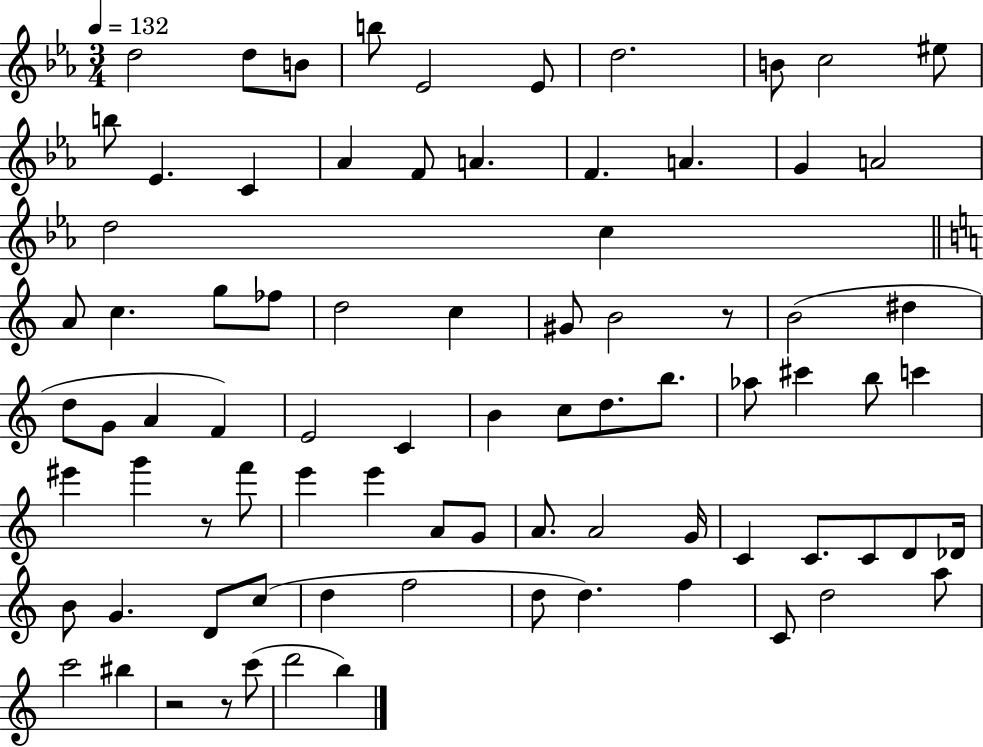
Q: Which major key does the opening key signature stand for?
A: Eb major